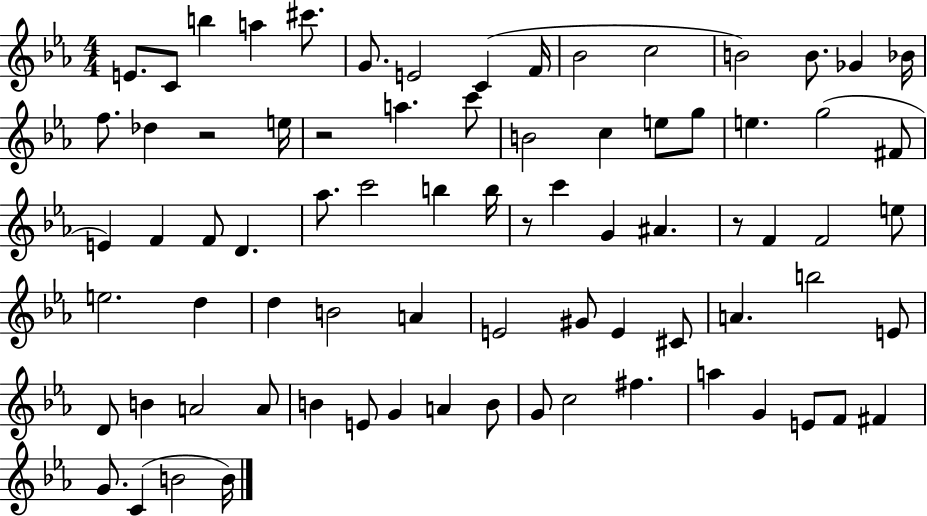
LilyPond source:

{
  \clef treble
  \numericTimeSignature
  \time 4/4
  \key ees \major
  e'8. c'8 b''4 a''4 cis'''8. | g'8. e'2 c'4( f'16 | bes'2 c''2 | b'2) b'8. ges'4 bes'16 | \break f''8. des''4 r2 e''16 | r2 a''4. c'''8 | b'2 c''4 e''8 g''8 | e''4. g''2( fis'8 | \break e'4) f'4 f'8 d'4. | aes''8. c'''2 b''4 b''16 | r8 c'''4 g'4 ais'4. | r8 f'4 f'2 e''8 | \break e''2. d''4 | d''4 b'2 a'4 | e'2 gis'8 e'4 cis'8 | a'4. b''2 e'8 | \break d'8 b'4 a'2 a'8 | b'4 e'8 g'4 a'4 b'8 | g'8 c''2 fis''4. | a''4 g'4 e'8 f'8 fis'4 | \break g'8. c'4( b'2 b'16) | \bar "|."
}